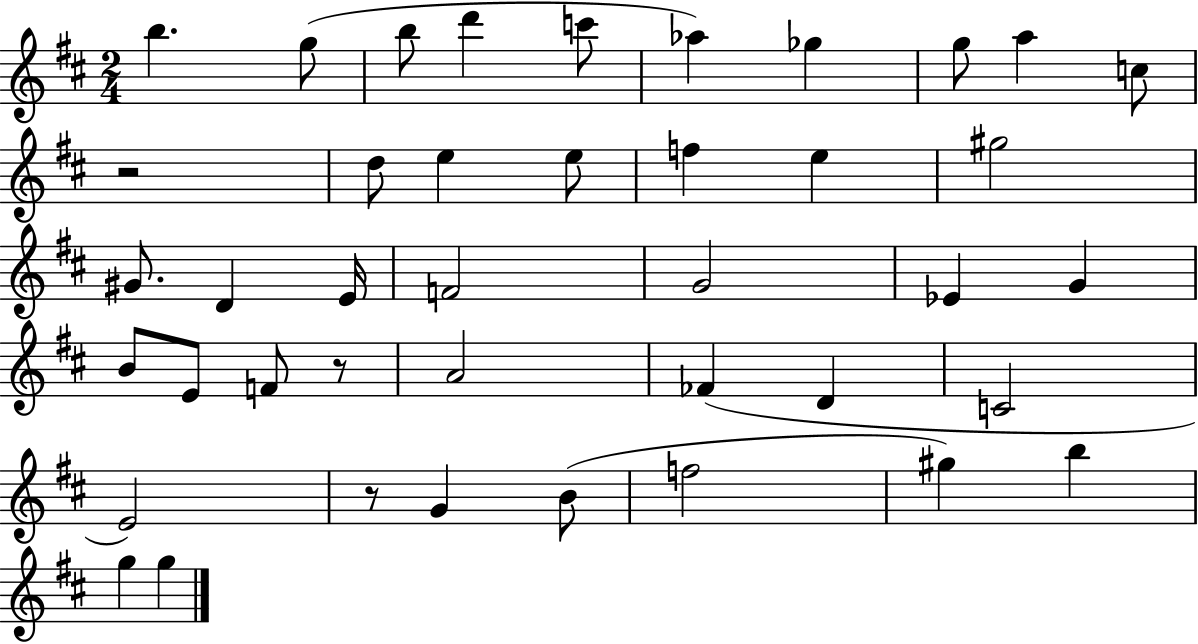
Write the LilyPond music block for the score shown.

{
  \clef treble
  \numericTimeSignature
  \time 2/4
  \key d \major
  b''4. g''8( | b''8 d'''4 c'''8 | aes''4) ges''4 | g''8 a''4 c''8 | \break r2 | d''8 e''4 e''8 | f''4 e''4 | gis''2 | \break gis'8. d'4 e'16 | f'2 | g'2 | ees'4 g'4 | \break b'8 e'8 f'8 r8 | a'2 | fes'4( d'4 | c'2 | \break e'2) | r8 g'4 b'8( | f''2 | gis''4) b''4 | \break g''4 g''4 | \bar "|."
}